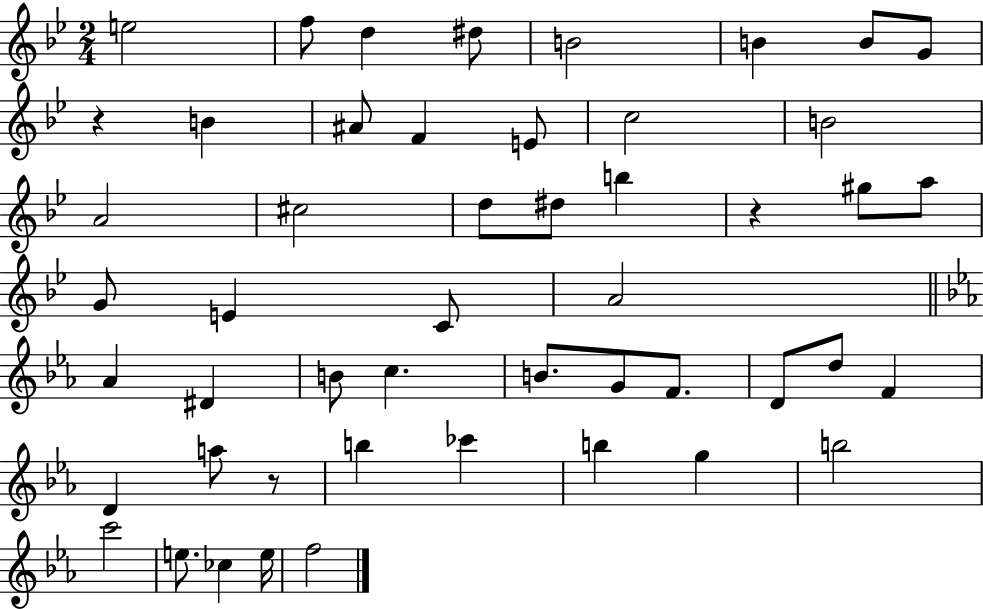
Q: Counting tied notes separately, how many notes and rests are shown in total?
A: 50